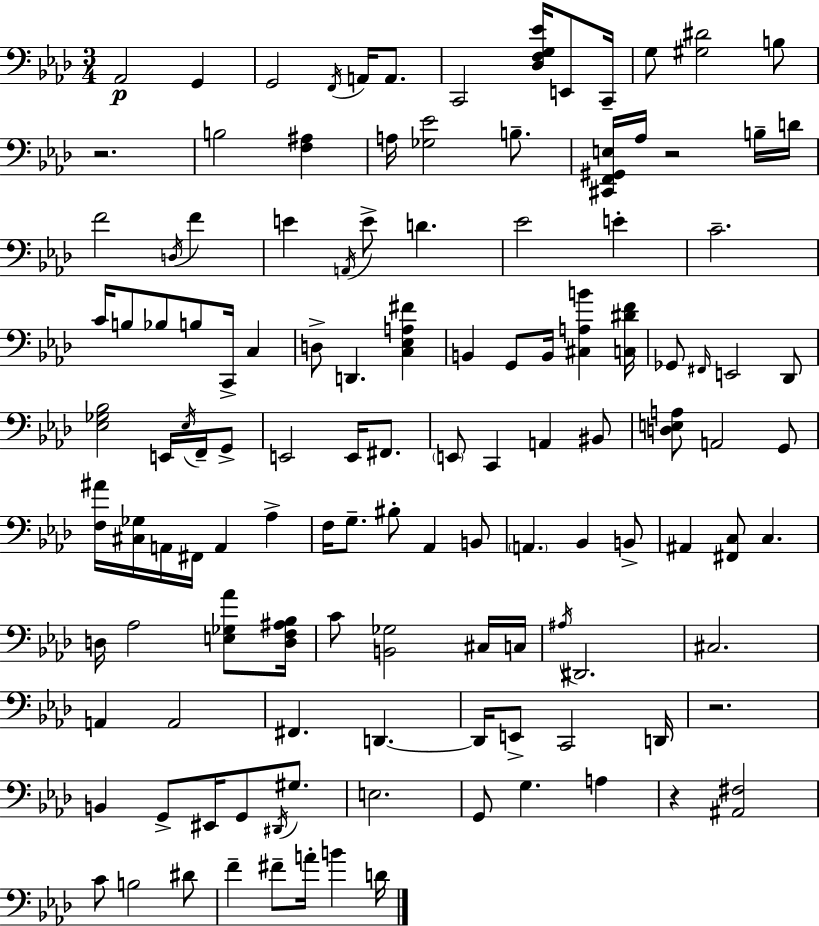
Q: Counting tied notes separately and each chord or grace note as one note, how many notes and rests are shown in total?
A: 124